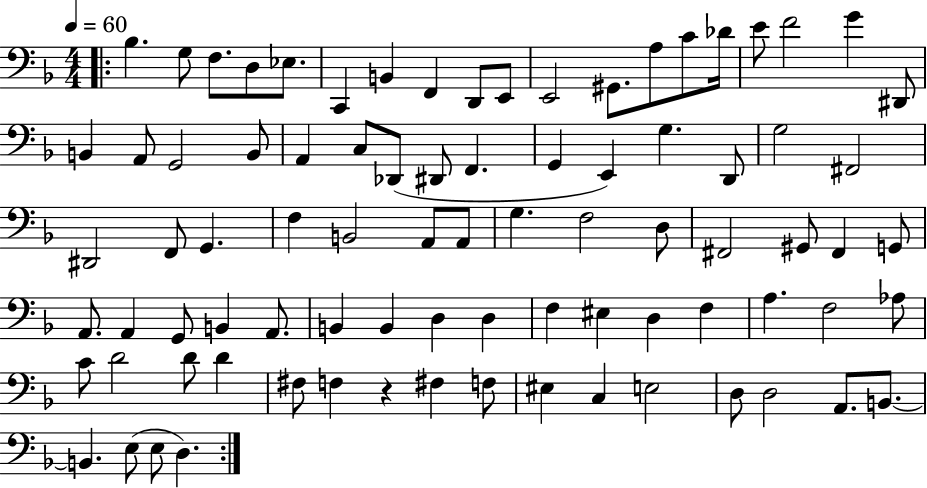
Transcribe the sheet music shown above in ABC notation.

X:1
T:
M:4/4
L:1/8
Q:1/4=60
K:F clef=bass
|: B,3 G, F,3/2 D, _E,3/2 | C,,2 =B,,2 F,,2 D,, E,, | E,,4 ^G,,3/2 A, C _D/2 | E F4 G2 ^D,, |
=B,,2 A,, G,,4 =B,, | A,,2 C, (_D,, ^D,, F,,3 | G,,2 E,,2) G,3 D,, | G,4 ^F,,4 |
^D,,4 F,, G,,3 | F,2 =B,,4 A,, A,, | G,3 F,4 D, | ^F,,4 ^G,, ^F,,2 =G,, |
A,,3/2 A,,2 G,, =B,,2 A,,3/2 | =B,,2 =B,,2 D,2 D,2 | F,2 ^E,2 D,2 F,2 | A,3 F,4 _A, |
C D4 D D2 | ^F, =F,2 z2 ^F,2 =F, | ^E,2 C,2 =E,4 | D, D,4 A,,3/2 =B,,3/2- |
=B,,3 (E, E, D,3) :|